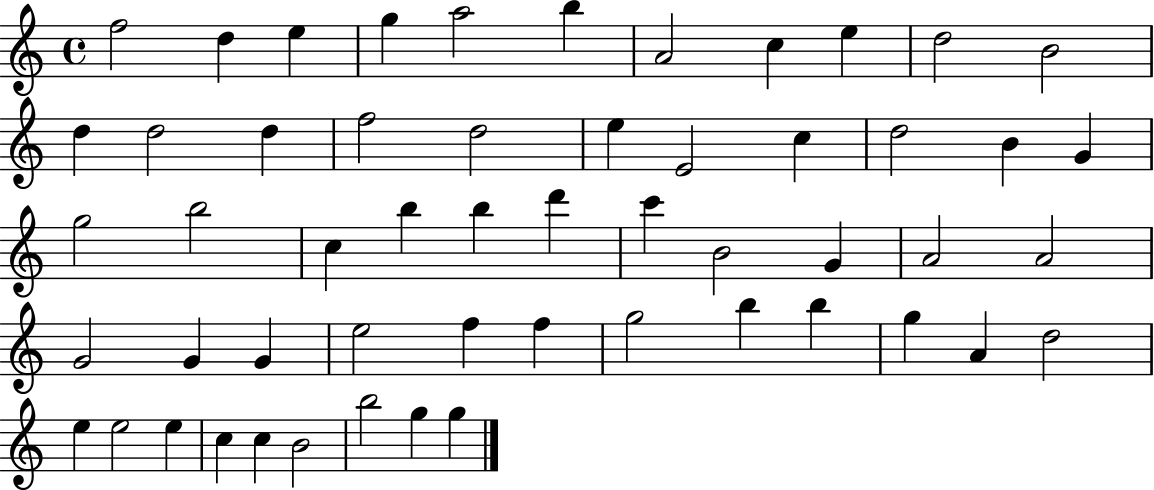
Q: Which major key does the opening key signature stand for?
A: C major